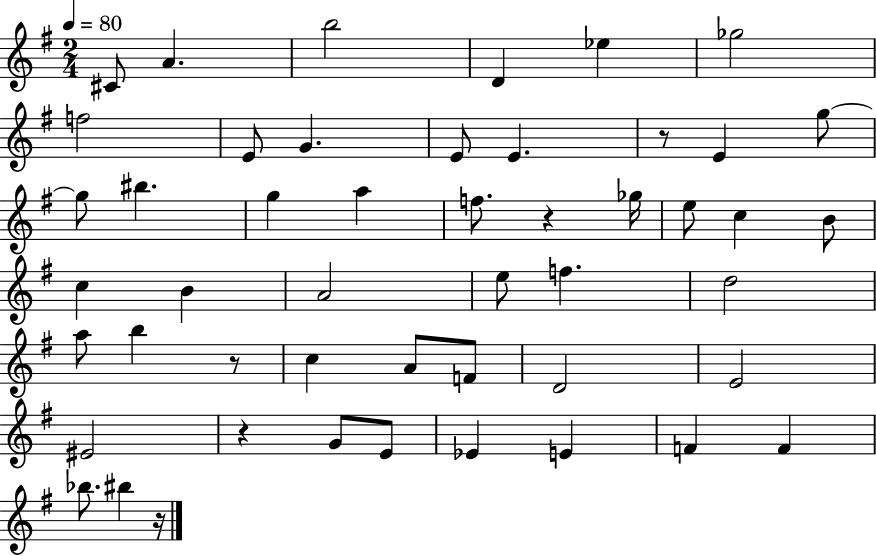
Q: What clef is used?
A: treble